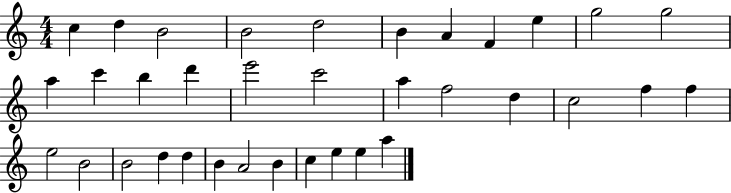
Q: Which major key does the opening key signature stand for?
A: C major